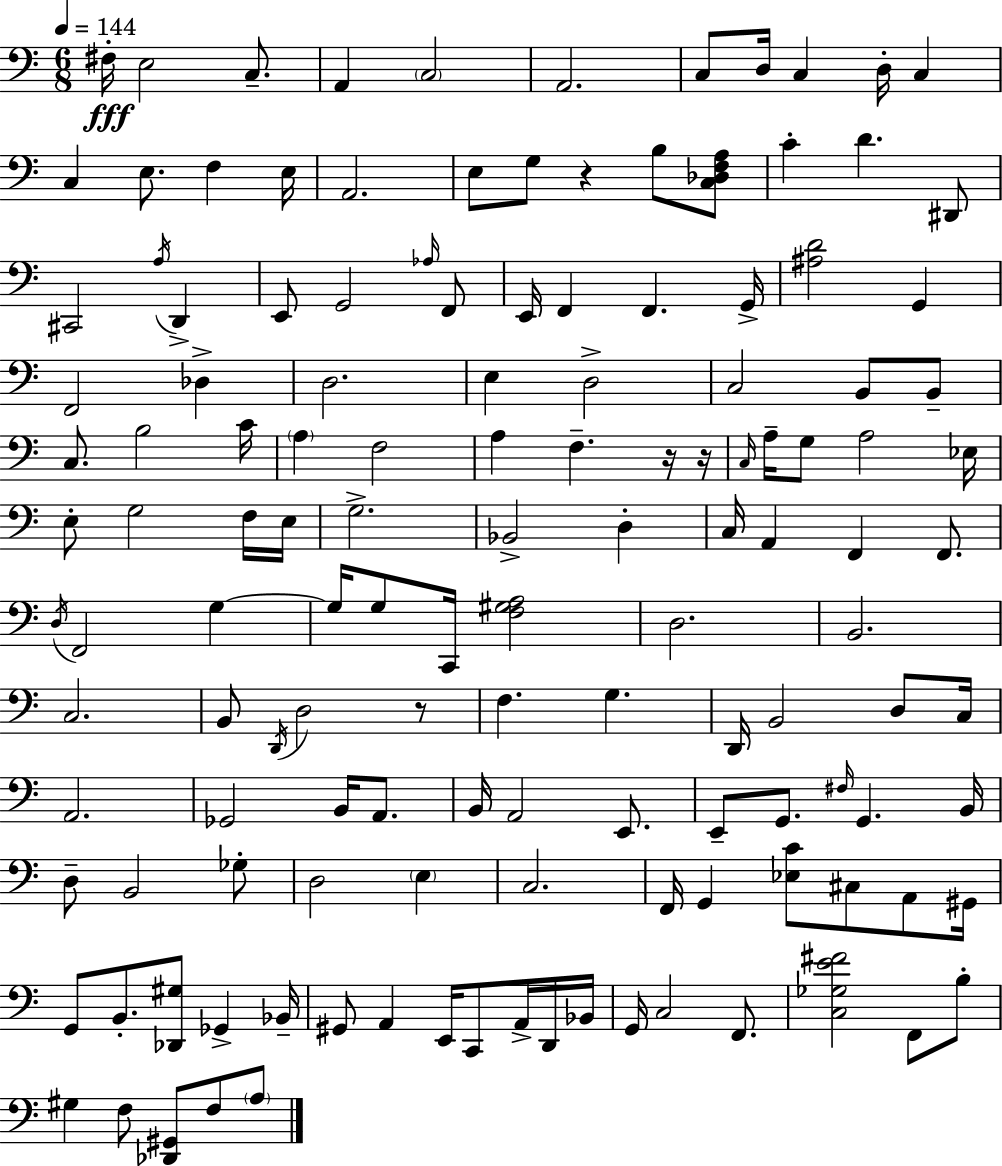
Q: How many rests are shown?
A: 4